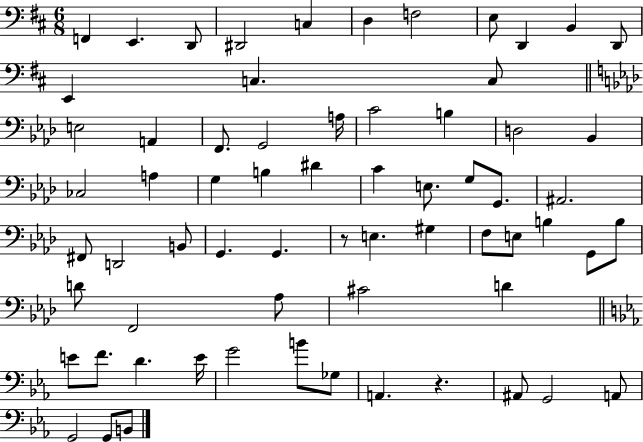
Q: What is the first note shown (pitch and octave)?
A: F2